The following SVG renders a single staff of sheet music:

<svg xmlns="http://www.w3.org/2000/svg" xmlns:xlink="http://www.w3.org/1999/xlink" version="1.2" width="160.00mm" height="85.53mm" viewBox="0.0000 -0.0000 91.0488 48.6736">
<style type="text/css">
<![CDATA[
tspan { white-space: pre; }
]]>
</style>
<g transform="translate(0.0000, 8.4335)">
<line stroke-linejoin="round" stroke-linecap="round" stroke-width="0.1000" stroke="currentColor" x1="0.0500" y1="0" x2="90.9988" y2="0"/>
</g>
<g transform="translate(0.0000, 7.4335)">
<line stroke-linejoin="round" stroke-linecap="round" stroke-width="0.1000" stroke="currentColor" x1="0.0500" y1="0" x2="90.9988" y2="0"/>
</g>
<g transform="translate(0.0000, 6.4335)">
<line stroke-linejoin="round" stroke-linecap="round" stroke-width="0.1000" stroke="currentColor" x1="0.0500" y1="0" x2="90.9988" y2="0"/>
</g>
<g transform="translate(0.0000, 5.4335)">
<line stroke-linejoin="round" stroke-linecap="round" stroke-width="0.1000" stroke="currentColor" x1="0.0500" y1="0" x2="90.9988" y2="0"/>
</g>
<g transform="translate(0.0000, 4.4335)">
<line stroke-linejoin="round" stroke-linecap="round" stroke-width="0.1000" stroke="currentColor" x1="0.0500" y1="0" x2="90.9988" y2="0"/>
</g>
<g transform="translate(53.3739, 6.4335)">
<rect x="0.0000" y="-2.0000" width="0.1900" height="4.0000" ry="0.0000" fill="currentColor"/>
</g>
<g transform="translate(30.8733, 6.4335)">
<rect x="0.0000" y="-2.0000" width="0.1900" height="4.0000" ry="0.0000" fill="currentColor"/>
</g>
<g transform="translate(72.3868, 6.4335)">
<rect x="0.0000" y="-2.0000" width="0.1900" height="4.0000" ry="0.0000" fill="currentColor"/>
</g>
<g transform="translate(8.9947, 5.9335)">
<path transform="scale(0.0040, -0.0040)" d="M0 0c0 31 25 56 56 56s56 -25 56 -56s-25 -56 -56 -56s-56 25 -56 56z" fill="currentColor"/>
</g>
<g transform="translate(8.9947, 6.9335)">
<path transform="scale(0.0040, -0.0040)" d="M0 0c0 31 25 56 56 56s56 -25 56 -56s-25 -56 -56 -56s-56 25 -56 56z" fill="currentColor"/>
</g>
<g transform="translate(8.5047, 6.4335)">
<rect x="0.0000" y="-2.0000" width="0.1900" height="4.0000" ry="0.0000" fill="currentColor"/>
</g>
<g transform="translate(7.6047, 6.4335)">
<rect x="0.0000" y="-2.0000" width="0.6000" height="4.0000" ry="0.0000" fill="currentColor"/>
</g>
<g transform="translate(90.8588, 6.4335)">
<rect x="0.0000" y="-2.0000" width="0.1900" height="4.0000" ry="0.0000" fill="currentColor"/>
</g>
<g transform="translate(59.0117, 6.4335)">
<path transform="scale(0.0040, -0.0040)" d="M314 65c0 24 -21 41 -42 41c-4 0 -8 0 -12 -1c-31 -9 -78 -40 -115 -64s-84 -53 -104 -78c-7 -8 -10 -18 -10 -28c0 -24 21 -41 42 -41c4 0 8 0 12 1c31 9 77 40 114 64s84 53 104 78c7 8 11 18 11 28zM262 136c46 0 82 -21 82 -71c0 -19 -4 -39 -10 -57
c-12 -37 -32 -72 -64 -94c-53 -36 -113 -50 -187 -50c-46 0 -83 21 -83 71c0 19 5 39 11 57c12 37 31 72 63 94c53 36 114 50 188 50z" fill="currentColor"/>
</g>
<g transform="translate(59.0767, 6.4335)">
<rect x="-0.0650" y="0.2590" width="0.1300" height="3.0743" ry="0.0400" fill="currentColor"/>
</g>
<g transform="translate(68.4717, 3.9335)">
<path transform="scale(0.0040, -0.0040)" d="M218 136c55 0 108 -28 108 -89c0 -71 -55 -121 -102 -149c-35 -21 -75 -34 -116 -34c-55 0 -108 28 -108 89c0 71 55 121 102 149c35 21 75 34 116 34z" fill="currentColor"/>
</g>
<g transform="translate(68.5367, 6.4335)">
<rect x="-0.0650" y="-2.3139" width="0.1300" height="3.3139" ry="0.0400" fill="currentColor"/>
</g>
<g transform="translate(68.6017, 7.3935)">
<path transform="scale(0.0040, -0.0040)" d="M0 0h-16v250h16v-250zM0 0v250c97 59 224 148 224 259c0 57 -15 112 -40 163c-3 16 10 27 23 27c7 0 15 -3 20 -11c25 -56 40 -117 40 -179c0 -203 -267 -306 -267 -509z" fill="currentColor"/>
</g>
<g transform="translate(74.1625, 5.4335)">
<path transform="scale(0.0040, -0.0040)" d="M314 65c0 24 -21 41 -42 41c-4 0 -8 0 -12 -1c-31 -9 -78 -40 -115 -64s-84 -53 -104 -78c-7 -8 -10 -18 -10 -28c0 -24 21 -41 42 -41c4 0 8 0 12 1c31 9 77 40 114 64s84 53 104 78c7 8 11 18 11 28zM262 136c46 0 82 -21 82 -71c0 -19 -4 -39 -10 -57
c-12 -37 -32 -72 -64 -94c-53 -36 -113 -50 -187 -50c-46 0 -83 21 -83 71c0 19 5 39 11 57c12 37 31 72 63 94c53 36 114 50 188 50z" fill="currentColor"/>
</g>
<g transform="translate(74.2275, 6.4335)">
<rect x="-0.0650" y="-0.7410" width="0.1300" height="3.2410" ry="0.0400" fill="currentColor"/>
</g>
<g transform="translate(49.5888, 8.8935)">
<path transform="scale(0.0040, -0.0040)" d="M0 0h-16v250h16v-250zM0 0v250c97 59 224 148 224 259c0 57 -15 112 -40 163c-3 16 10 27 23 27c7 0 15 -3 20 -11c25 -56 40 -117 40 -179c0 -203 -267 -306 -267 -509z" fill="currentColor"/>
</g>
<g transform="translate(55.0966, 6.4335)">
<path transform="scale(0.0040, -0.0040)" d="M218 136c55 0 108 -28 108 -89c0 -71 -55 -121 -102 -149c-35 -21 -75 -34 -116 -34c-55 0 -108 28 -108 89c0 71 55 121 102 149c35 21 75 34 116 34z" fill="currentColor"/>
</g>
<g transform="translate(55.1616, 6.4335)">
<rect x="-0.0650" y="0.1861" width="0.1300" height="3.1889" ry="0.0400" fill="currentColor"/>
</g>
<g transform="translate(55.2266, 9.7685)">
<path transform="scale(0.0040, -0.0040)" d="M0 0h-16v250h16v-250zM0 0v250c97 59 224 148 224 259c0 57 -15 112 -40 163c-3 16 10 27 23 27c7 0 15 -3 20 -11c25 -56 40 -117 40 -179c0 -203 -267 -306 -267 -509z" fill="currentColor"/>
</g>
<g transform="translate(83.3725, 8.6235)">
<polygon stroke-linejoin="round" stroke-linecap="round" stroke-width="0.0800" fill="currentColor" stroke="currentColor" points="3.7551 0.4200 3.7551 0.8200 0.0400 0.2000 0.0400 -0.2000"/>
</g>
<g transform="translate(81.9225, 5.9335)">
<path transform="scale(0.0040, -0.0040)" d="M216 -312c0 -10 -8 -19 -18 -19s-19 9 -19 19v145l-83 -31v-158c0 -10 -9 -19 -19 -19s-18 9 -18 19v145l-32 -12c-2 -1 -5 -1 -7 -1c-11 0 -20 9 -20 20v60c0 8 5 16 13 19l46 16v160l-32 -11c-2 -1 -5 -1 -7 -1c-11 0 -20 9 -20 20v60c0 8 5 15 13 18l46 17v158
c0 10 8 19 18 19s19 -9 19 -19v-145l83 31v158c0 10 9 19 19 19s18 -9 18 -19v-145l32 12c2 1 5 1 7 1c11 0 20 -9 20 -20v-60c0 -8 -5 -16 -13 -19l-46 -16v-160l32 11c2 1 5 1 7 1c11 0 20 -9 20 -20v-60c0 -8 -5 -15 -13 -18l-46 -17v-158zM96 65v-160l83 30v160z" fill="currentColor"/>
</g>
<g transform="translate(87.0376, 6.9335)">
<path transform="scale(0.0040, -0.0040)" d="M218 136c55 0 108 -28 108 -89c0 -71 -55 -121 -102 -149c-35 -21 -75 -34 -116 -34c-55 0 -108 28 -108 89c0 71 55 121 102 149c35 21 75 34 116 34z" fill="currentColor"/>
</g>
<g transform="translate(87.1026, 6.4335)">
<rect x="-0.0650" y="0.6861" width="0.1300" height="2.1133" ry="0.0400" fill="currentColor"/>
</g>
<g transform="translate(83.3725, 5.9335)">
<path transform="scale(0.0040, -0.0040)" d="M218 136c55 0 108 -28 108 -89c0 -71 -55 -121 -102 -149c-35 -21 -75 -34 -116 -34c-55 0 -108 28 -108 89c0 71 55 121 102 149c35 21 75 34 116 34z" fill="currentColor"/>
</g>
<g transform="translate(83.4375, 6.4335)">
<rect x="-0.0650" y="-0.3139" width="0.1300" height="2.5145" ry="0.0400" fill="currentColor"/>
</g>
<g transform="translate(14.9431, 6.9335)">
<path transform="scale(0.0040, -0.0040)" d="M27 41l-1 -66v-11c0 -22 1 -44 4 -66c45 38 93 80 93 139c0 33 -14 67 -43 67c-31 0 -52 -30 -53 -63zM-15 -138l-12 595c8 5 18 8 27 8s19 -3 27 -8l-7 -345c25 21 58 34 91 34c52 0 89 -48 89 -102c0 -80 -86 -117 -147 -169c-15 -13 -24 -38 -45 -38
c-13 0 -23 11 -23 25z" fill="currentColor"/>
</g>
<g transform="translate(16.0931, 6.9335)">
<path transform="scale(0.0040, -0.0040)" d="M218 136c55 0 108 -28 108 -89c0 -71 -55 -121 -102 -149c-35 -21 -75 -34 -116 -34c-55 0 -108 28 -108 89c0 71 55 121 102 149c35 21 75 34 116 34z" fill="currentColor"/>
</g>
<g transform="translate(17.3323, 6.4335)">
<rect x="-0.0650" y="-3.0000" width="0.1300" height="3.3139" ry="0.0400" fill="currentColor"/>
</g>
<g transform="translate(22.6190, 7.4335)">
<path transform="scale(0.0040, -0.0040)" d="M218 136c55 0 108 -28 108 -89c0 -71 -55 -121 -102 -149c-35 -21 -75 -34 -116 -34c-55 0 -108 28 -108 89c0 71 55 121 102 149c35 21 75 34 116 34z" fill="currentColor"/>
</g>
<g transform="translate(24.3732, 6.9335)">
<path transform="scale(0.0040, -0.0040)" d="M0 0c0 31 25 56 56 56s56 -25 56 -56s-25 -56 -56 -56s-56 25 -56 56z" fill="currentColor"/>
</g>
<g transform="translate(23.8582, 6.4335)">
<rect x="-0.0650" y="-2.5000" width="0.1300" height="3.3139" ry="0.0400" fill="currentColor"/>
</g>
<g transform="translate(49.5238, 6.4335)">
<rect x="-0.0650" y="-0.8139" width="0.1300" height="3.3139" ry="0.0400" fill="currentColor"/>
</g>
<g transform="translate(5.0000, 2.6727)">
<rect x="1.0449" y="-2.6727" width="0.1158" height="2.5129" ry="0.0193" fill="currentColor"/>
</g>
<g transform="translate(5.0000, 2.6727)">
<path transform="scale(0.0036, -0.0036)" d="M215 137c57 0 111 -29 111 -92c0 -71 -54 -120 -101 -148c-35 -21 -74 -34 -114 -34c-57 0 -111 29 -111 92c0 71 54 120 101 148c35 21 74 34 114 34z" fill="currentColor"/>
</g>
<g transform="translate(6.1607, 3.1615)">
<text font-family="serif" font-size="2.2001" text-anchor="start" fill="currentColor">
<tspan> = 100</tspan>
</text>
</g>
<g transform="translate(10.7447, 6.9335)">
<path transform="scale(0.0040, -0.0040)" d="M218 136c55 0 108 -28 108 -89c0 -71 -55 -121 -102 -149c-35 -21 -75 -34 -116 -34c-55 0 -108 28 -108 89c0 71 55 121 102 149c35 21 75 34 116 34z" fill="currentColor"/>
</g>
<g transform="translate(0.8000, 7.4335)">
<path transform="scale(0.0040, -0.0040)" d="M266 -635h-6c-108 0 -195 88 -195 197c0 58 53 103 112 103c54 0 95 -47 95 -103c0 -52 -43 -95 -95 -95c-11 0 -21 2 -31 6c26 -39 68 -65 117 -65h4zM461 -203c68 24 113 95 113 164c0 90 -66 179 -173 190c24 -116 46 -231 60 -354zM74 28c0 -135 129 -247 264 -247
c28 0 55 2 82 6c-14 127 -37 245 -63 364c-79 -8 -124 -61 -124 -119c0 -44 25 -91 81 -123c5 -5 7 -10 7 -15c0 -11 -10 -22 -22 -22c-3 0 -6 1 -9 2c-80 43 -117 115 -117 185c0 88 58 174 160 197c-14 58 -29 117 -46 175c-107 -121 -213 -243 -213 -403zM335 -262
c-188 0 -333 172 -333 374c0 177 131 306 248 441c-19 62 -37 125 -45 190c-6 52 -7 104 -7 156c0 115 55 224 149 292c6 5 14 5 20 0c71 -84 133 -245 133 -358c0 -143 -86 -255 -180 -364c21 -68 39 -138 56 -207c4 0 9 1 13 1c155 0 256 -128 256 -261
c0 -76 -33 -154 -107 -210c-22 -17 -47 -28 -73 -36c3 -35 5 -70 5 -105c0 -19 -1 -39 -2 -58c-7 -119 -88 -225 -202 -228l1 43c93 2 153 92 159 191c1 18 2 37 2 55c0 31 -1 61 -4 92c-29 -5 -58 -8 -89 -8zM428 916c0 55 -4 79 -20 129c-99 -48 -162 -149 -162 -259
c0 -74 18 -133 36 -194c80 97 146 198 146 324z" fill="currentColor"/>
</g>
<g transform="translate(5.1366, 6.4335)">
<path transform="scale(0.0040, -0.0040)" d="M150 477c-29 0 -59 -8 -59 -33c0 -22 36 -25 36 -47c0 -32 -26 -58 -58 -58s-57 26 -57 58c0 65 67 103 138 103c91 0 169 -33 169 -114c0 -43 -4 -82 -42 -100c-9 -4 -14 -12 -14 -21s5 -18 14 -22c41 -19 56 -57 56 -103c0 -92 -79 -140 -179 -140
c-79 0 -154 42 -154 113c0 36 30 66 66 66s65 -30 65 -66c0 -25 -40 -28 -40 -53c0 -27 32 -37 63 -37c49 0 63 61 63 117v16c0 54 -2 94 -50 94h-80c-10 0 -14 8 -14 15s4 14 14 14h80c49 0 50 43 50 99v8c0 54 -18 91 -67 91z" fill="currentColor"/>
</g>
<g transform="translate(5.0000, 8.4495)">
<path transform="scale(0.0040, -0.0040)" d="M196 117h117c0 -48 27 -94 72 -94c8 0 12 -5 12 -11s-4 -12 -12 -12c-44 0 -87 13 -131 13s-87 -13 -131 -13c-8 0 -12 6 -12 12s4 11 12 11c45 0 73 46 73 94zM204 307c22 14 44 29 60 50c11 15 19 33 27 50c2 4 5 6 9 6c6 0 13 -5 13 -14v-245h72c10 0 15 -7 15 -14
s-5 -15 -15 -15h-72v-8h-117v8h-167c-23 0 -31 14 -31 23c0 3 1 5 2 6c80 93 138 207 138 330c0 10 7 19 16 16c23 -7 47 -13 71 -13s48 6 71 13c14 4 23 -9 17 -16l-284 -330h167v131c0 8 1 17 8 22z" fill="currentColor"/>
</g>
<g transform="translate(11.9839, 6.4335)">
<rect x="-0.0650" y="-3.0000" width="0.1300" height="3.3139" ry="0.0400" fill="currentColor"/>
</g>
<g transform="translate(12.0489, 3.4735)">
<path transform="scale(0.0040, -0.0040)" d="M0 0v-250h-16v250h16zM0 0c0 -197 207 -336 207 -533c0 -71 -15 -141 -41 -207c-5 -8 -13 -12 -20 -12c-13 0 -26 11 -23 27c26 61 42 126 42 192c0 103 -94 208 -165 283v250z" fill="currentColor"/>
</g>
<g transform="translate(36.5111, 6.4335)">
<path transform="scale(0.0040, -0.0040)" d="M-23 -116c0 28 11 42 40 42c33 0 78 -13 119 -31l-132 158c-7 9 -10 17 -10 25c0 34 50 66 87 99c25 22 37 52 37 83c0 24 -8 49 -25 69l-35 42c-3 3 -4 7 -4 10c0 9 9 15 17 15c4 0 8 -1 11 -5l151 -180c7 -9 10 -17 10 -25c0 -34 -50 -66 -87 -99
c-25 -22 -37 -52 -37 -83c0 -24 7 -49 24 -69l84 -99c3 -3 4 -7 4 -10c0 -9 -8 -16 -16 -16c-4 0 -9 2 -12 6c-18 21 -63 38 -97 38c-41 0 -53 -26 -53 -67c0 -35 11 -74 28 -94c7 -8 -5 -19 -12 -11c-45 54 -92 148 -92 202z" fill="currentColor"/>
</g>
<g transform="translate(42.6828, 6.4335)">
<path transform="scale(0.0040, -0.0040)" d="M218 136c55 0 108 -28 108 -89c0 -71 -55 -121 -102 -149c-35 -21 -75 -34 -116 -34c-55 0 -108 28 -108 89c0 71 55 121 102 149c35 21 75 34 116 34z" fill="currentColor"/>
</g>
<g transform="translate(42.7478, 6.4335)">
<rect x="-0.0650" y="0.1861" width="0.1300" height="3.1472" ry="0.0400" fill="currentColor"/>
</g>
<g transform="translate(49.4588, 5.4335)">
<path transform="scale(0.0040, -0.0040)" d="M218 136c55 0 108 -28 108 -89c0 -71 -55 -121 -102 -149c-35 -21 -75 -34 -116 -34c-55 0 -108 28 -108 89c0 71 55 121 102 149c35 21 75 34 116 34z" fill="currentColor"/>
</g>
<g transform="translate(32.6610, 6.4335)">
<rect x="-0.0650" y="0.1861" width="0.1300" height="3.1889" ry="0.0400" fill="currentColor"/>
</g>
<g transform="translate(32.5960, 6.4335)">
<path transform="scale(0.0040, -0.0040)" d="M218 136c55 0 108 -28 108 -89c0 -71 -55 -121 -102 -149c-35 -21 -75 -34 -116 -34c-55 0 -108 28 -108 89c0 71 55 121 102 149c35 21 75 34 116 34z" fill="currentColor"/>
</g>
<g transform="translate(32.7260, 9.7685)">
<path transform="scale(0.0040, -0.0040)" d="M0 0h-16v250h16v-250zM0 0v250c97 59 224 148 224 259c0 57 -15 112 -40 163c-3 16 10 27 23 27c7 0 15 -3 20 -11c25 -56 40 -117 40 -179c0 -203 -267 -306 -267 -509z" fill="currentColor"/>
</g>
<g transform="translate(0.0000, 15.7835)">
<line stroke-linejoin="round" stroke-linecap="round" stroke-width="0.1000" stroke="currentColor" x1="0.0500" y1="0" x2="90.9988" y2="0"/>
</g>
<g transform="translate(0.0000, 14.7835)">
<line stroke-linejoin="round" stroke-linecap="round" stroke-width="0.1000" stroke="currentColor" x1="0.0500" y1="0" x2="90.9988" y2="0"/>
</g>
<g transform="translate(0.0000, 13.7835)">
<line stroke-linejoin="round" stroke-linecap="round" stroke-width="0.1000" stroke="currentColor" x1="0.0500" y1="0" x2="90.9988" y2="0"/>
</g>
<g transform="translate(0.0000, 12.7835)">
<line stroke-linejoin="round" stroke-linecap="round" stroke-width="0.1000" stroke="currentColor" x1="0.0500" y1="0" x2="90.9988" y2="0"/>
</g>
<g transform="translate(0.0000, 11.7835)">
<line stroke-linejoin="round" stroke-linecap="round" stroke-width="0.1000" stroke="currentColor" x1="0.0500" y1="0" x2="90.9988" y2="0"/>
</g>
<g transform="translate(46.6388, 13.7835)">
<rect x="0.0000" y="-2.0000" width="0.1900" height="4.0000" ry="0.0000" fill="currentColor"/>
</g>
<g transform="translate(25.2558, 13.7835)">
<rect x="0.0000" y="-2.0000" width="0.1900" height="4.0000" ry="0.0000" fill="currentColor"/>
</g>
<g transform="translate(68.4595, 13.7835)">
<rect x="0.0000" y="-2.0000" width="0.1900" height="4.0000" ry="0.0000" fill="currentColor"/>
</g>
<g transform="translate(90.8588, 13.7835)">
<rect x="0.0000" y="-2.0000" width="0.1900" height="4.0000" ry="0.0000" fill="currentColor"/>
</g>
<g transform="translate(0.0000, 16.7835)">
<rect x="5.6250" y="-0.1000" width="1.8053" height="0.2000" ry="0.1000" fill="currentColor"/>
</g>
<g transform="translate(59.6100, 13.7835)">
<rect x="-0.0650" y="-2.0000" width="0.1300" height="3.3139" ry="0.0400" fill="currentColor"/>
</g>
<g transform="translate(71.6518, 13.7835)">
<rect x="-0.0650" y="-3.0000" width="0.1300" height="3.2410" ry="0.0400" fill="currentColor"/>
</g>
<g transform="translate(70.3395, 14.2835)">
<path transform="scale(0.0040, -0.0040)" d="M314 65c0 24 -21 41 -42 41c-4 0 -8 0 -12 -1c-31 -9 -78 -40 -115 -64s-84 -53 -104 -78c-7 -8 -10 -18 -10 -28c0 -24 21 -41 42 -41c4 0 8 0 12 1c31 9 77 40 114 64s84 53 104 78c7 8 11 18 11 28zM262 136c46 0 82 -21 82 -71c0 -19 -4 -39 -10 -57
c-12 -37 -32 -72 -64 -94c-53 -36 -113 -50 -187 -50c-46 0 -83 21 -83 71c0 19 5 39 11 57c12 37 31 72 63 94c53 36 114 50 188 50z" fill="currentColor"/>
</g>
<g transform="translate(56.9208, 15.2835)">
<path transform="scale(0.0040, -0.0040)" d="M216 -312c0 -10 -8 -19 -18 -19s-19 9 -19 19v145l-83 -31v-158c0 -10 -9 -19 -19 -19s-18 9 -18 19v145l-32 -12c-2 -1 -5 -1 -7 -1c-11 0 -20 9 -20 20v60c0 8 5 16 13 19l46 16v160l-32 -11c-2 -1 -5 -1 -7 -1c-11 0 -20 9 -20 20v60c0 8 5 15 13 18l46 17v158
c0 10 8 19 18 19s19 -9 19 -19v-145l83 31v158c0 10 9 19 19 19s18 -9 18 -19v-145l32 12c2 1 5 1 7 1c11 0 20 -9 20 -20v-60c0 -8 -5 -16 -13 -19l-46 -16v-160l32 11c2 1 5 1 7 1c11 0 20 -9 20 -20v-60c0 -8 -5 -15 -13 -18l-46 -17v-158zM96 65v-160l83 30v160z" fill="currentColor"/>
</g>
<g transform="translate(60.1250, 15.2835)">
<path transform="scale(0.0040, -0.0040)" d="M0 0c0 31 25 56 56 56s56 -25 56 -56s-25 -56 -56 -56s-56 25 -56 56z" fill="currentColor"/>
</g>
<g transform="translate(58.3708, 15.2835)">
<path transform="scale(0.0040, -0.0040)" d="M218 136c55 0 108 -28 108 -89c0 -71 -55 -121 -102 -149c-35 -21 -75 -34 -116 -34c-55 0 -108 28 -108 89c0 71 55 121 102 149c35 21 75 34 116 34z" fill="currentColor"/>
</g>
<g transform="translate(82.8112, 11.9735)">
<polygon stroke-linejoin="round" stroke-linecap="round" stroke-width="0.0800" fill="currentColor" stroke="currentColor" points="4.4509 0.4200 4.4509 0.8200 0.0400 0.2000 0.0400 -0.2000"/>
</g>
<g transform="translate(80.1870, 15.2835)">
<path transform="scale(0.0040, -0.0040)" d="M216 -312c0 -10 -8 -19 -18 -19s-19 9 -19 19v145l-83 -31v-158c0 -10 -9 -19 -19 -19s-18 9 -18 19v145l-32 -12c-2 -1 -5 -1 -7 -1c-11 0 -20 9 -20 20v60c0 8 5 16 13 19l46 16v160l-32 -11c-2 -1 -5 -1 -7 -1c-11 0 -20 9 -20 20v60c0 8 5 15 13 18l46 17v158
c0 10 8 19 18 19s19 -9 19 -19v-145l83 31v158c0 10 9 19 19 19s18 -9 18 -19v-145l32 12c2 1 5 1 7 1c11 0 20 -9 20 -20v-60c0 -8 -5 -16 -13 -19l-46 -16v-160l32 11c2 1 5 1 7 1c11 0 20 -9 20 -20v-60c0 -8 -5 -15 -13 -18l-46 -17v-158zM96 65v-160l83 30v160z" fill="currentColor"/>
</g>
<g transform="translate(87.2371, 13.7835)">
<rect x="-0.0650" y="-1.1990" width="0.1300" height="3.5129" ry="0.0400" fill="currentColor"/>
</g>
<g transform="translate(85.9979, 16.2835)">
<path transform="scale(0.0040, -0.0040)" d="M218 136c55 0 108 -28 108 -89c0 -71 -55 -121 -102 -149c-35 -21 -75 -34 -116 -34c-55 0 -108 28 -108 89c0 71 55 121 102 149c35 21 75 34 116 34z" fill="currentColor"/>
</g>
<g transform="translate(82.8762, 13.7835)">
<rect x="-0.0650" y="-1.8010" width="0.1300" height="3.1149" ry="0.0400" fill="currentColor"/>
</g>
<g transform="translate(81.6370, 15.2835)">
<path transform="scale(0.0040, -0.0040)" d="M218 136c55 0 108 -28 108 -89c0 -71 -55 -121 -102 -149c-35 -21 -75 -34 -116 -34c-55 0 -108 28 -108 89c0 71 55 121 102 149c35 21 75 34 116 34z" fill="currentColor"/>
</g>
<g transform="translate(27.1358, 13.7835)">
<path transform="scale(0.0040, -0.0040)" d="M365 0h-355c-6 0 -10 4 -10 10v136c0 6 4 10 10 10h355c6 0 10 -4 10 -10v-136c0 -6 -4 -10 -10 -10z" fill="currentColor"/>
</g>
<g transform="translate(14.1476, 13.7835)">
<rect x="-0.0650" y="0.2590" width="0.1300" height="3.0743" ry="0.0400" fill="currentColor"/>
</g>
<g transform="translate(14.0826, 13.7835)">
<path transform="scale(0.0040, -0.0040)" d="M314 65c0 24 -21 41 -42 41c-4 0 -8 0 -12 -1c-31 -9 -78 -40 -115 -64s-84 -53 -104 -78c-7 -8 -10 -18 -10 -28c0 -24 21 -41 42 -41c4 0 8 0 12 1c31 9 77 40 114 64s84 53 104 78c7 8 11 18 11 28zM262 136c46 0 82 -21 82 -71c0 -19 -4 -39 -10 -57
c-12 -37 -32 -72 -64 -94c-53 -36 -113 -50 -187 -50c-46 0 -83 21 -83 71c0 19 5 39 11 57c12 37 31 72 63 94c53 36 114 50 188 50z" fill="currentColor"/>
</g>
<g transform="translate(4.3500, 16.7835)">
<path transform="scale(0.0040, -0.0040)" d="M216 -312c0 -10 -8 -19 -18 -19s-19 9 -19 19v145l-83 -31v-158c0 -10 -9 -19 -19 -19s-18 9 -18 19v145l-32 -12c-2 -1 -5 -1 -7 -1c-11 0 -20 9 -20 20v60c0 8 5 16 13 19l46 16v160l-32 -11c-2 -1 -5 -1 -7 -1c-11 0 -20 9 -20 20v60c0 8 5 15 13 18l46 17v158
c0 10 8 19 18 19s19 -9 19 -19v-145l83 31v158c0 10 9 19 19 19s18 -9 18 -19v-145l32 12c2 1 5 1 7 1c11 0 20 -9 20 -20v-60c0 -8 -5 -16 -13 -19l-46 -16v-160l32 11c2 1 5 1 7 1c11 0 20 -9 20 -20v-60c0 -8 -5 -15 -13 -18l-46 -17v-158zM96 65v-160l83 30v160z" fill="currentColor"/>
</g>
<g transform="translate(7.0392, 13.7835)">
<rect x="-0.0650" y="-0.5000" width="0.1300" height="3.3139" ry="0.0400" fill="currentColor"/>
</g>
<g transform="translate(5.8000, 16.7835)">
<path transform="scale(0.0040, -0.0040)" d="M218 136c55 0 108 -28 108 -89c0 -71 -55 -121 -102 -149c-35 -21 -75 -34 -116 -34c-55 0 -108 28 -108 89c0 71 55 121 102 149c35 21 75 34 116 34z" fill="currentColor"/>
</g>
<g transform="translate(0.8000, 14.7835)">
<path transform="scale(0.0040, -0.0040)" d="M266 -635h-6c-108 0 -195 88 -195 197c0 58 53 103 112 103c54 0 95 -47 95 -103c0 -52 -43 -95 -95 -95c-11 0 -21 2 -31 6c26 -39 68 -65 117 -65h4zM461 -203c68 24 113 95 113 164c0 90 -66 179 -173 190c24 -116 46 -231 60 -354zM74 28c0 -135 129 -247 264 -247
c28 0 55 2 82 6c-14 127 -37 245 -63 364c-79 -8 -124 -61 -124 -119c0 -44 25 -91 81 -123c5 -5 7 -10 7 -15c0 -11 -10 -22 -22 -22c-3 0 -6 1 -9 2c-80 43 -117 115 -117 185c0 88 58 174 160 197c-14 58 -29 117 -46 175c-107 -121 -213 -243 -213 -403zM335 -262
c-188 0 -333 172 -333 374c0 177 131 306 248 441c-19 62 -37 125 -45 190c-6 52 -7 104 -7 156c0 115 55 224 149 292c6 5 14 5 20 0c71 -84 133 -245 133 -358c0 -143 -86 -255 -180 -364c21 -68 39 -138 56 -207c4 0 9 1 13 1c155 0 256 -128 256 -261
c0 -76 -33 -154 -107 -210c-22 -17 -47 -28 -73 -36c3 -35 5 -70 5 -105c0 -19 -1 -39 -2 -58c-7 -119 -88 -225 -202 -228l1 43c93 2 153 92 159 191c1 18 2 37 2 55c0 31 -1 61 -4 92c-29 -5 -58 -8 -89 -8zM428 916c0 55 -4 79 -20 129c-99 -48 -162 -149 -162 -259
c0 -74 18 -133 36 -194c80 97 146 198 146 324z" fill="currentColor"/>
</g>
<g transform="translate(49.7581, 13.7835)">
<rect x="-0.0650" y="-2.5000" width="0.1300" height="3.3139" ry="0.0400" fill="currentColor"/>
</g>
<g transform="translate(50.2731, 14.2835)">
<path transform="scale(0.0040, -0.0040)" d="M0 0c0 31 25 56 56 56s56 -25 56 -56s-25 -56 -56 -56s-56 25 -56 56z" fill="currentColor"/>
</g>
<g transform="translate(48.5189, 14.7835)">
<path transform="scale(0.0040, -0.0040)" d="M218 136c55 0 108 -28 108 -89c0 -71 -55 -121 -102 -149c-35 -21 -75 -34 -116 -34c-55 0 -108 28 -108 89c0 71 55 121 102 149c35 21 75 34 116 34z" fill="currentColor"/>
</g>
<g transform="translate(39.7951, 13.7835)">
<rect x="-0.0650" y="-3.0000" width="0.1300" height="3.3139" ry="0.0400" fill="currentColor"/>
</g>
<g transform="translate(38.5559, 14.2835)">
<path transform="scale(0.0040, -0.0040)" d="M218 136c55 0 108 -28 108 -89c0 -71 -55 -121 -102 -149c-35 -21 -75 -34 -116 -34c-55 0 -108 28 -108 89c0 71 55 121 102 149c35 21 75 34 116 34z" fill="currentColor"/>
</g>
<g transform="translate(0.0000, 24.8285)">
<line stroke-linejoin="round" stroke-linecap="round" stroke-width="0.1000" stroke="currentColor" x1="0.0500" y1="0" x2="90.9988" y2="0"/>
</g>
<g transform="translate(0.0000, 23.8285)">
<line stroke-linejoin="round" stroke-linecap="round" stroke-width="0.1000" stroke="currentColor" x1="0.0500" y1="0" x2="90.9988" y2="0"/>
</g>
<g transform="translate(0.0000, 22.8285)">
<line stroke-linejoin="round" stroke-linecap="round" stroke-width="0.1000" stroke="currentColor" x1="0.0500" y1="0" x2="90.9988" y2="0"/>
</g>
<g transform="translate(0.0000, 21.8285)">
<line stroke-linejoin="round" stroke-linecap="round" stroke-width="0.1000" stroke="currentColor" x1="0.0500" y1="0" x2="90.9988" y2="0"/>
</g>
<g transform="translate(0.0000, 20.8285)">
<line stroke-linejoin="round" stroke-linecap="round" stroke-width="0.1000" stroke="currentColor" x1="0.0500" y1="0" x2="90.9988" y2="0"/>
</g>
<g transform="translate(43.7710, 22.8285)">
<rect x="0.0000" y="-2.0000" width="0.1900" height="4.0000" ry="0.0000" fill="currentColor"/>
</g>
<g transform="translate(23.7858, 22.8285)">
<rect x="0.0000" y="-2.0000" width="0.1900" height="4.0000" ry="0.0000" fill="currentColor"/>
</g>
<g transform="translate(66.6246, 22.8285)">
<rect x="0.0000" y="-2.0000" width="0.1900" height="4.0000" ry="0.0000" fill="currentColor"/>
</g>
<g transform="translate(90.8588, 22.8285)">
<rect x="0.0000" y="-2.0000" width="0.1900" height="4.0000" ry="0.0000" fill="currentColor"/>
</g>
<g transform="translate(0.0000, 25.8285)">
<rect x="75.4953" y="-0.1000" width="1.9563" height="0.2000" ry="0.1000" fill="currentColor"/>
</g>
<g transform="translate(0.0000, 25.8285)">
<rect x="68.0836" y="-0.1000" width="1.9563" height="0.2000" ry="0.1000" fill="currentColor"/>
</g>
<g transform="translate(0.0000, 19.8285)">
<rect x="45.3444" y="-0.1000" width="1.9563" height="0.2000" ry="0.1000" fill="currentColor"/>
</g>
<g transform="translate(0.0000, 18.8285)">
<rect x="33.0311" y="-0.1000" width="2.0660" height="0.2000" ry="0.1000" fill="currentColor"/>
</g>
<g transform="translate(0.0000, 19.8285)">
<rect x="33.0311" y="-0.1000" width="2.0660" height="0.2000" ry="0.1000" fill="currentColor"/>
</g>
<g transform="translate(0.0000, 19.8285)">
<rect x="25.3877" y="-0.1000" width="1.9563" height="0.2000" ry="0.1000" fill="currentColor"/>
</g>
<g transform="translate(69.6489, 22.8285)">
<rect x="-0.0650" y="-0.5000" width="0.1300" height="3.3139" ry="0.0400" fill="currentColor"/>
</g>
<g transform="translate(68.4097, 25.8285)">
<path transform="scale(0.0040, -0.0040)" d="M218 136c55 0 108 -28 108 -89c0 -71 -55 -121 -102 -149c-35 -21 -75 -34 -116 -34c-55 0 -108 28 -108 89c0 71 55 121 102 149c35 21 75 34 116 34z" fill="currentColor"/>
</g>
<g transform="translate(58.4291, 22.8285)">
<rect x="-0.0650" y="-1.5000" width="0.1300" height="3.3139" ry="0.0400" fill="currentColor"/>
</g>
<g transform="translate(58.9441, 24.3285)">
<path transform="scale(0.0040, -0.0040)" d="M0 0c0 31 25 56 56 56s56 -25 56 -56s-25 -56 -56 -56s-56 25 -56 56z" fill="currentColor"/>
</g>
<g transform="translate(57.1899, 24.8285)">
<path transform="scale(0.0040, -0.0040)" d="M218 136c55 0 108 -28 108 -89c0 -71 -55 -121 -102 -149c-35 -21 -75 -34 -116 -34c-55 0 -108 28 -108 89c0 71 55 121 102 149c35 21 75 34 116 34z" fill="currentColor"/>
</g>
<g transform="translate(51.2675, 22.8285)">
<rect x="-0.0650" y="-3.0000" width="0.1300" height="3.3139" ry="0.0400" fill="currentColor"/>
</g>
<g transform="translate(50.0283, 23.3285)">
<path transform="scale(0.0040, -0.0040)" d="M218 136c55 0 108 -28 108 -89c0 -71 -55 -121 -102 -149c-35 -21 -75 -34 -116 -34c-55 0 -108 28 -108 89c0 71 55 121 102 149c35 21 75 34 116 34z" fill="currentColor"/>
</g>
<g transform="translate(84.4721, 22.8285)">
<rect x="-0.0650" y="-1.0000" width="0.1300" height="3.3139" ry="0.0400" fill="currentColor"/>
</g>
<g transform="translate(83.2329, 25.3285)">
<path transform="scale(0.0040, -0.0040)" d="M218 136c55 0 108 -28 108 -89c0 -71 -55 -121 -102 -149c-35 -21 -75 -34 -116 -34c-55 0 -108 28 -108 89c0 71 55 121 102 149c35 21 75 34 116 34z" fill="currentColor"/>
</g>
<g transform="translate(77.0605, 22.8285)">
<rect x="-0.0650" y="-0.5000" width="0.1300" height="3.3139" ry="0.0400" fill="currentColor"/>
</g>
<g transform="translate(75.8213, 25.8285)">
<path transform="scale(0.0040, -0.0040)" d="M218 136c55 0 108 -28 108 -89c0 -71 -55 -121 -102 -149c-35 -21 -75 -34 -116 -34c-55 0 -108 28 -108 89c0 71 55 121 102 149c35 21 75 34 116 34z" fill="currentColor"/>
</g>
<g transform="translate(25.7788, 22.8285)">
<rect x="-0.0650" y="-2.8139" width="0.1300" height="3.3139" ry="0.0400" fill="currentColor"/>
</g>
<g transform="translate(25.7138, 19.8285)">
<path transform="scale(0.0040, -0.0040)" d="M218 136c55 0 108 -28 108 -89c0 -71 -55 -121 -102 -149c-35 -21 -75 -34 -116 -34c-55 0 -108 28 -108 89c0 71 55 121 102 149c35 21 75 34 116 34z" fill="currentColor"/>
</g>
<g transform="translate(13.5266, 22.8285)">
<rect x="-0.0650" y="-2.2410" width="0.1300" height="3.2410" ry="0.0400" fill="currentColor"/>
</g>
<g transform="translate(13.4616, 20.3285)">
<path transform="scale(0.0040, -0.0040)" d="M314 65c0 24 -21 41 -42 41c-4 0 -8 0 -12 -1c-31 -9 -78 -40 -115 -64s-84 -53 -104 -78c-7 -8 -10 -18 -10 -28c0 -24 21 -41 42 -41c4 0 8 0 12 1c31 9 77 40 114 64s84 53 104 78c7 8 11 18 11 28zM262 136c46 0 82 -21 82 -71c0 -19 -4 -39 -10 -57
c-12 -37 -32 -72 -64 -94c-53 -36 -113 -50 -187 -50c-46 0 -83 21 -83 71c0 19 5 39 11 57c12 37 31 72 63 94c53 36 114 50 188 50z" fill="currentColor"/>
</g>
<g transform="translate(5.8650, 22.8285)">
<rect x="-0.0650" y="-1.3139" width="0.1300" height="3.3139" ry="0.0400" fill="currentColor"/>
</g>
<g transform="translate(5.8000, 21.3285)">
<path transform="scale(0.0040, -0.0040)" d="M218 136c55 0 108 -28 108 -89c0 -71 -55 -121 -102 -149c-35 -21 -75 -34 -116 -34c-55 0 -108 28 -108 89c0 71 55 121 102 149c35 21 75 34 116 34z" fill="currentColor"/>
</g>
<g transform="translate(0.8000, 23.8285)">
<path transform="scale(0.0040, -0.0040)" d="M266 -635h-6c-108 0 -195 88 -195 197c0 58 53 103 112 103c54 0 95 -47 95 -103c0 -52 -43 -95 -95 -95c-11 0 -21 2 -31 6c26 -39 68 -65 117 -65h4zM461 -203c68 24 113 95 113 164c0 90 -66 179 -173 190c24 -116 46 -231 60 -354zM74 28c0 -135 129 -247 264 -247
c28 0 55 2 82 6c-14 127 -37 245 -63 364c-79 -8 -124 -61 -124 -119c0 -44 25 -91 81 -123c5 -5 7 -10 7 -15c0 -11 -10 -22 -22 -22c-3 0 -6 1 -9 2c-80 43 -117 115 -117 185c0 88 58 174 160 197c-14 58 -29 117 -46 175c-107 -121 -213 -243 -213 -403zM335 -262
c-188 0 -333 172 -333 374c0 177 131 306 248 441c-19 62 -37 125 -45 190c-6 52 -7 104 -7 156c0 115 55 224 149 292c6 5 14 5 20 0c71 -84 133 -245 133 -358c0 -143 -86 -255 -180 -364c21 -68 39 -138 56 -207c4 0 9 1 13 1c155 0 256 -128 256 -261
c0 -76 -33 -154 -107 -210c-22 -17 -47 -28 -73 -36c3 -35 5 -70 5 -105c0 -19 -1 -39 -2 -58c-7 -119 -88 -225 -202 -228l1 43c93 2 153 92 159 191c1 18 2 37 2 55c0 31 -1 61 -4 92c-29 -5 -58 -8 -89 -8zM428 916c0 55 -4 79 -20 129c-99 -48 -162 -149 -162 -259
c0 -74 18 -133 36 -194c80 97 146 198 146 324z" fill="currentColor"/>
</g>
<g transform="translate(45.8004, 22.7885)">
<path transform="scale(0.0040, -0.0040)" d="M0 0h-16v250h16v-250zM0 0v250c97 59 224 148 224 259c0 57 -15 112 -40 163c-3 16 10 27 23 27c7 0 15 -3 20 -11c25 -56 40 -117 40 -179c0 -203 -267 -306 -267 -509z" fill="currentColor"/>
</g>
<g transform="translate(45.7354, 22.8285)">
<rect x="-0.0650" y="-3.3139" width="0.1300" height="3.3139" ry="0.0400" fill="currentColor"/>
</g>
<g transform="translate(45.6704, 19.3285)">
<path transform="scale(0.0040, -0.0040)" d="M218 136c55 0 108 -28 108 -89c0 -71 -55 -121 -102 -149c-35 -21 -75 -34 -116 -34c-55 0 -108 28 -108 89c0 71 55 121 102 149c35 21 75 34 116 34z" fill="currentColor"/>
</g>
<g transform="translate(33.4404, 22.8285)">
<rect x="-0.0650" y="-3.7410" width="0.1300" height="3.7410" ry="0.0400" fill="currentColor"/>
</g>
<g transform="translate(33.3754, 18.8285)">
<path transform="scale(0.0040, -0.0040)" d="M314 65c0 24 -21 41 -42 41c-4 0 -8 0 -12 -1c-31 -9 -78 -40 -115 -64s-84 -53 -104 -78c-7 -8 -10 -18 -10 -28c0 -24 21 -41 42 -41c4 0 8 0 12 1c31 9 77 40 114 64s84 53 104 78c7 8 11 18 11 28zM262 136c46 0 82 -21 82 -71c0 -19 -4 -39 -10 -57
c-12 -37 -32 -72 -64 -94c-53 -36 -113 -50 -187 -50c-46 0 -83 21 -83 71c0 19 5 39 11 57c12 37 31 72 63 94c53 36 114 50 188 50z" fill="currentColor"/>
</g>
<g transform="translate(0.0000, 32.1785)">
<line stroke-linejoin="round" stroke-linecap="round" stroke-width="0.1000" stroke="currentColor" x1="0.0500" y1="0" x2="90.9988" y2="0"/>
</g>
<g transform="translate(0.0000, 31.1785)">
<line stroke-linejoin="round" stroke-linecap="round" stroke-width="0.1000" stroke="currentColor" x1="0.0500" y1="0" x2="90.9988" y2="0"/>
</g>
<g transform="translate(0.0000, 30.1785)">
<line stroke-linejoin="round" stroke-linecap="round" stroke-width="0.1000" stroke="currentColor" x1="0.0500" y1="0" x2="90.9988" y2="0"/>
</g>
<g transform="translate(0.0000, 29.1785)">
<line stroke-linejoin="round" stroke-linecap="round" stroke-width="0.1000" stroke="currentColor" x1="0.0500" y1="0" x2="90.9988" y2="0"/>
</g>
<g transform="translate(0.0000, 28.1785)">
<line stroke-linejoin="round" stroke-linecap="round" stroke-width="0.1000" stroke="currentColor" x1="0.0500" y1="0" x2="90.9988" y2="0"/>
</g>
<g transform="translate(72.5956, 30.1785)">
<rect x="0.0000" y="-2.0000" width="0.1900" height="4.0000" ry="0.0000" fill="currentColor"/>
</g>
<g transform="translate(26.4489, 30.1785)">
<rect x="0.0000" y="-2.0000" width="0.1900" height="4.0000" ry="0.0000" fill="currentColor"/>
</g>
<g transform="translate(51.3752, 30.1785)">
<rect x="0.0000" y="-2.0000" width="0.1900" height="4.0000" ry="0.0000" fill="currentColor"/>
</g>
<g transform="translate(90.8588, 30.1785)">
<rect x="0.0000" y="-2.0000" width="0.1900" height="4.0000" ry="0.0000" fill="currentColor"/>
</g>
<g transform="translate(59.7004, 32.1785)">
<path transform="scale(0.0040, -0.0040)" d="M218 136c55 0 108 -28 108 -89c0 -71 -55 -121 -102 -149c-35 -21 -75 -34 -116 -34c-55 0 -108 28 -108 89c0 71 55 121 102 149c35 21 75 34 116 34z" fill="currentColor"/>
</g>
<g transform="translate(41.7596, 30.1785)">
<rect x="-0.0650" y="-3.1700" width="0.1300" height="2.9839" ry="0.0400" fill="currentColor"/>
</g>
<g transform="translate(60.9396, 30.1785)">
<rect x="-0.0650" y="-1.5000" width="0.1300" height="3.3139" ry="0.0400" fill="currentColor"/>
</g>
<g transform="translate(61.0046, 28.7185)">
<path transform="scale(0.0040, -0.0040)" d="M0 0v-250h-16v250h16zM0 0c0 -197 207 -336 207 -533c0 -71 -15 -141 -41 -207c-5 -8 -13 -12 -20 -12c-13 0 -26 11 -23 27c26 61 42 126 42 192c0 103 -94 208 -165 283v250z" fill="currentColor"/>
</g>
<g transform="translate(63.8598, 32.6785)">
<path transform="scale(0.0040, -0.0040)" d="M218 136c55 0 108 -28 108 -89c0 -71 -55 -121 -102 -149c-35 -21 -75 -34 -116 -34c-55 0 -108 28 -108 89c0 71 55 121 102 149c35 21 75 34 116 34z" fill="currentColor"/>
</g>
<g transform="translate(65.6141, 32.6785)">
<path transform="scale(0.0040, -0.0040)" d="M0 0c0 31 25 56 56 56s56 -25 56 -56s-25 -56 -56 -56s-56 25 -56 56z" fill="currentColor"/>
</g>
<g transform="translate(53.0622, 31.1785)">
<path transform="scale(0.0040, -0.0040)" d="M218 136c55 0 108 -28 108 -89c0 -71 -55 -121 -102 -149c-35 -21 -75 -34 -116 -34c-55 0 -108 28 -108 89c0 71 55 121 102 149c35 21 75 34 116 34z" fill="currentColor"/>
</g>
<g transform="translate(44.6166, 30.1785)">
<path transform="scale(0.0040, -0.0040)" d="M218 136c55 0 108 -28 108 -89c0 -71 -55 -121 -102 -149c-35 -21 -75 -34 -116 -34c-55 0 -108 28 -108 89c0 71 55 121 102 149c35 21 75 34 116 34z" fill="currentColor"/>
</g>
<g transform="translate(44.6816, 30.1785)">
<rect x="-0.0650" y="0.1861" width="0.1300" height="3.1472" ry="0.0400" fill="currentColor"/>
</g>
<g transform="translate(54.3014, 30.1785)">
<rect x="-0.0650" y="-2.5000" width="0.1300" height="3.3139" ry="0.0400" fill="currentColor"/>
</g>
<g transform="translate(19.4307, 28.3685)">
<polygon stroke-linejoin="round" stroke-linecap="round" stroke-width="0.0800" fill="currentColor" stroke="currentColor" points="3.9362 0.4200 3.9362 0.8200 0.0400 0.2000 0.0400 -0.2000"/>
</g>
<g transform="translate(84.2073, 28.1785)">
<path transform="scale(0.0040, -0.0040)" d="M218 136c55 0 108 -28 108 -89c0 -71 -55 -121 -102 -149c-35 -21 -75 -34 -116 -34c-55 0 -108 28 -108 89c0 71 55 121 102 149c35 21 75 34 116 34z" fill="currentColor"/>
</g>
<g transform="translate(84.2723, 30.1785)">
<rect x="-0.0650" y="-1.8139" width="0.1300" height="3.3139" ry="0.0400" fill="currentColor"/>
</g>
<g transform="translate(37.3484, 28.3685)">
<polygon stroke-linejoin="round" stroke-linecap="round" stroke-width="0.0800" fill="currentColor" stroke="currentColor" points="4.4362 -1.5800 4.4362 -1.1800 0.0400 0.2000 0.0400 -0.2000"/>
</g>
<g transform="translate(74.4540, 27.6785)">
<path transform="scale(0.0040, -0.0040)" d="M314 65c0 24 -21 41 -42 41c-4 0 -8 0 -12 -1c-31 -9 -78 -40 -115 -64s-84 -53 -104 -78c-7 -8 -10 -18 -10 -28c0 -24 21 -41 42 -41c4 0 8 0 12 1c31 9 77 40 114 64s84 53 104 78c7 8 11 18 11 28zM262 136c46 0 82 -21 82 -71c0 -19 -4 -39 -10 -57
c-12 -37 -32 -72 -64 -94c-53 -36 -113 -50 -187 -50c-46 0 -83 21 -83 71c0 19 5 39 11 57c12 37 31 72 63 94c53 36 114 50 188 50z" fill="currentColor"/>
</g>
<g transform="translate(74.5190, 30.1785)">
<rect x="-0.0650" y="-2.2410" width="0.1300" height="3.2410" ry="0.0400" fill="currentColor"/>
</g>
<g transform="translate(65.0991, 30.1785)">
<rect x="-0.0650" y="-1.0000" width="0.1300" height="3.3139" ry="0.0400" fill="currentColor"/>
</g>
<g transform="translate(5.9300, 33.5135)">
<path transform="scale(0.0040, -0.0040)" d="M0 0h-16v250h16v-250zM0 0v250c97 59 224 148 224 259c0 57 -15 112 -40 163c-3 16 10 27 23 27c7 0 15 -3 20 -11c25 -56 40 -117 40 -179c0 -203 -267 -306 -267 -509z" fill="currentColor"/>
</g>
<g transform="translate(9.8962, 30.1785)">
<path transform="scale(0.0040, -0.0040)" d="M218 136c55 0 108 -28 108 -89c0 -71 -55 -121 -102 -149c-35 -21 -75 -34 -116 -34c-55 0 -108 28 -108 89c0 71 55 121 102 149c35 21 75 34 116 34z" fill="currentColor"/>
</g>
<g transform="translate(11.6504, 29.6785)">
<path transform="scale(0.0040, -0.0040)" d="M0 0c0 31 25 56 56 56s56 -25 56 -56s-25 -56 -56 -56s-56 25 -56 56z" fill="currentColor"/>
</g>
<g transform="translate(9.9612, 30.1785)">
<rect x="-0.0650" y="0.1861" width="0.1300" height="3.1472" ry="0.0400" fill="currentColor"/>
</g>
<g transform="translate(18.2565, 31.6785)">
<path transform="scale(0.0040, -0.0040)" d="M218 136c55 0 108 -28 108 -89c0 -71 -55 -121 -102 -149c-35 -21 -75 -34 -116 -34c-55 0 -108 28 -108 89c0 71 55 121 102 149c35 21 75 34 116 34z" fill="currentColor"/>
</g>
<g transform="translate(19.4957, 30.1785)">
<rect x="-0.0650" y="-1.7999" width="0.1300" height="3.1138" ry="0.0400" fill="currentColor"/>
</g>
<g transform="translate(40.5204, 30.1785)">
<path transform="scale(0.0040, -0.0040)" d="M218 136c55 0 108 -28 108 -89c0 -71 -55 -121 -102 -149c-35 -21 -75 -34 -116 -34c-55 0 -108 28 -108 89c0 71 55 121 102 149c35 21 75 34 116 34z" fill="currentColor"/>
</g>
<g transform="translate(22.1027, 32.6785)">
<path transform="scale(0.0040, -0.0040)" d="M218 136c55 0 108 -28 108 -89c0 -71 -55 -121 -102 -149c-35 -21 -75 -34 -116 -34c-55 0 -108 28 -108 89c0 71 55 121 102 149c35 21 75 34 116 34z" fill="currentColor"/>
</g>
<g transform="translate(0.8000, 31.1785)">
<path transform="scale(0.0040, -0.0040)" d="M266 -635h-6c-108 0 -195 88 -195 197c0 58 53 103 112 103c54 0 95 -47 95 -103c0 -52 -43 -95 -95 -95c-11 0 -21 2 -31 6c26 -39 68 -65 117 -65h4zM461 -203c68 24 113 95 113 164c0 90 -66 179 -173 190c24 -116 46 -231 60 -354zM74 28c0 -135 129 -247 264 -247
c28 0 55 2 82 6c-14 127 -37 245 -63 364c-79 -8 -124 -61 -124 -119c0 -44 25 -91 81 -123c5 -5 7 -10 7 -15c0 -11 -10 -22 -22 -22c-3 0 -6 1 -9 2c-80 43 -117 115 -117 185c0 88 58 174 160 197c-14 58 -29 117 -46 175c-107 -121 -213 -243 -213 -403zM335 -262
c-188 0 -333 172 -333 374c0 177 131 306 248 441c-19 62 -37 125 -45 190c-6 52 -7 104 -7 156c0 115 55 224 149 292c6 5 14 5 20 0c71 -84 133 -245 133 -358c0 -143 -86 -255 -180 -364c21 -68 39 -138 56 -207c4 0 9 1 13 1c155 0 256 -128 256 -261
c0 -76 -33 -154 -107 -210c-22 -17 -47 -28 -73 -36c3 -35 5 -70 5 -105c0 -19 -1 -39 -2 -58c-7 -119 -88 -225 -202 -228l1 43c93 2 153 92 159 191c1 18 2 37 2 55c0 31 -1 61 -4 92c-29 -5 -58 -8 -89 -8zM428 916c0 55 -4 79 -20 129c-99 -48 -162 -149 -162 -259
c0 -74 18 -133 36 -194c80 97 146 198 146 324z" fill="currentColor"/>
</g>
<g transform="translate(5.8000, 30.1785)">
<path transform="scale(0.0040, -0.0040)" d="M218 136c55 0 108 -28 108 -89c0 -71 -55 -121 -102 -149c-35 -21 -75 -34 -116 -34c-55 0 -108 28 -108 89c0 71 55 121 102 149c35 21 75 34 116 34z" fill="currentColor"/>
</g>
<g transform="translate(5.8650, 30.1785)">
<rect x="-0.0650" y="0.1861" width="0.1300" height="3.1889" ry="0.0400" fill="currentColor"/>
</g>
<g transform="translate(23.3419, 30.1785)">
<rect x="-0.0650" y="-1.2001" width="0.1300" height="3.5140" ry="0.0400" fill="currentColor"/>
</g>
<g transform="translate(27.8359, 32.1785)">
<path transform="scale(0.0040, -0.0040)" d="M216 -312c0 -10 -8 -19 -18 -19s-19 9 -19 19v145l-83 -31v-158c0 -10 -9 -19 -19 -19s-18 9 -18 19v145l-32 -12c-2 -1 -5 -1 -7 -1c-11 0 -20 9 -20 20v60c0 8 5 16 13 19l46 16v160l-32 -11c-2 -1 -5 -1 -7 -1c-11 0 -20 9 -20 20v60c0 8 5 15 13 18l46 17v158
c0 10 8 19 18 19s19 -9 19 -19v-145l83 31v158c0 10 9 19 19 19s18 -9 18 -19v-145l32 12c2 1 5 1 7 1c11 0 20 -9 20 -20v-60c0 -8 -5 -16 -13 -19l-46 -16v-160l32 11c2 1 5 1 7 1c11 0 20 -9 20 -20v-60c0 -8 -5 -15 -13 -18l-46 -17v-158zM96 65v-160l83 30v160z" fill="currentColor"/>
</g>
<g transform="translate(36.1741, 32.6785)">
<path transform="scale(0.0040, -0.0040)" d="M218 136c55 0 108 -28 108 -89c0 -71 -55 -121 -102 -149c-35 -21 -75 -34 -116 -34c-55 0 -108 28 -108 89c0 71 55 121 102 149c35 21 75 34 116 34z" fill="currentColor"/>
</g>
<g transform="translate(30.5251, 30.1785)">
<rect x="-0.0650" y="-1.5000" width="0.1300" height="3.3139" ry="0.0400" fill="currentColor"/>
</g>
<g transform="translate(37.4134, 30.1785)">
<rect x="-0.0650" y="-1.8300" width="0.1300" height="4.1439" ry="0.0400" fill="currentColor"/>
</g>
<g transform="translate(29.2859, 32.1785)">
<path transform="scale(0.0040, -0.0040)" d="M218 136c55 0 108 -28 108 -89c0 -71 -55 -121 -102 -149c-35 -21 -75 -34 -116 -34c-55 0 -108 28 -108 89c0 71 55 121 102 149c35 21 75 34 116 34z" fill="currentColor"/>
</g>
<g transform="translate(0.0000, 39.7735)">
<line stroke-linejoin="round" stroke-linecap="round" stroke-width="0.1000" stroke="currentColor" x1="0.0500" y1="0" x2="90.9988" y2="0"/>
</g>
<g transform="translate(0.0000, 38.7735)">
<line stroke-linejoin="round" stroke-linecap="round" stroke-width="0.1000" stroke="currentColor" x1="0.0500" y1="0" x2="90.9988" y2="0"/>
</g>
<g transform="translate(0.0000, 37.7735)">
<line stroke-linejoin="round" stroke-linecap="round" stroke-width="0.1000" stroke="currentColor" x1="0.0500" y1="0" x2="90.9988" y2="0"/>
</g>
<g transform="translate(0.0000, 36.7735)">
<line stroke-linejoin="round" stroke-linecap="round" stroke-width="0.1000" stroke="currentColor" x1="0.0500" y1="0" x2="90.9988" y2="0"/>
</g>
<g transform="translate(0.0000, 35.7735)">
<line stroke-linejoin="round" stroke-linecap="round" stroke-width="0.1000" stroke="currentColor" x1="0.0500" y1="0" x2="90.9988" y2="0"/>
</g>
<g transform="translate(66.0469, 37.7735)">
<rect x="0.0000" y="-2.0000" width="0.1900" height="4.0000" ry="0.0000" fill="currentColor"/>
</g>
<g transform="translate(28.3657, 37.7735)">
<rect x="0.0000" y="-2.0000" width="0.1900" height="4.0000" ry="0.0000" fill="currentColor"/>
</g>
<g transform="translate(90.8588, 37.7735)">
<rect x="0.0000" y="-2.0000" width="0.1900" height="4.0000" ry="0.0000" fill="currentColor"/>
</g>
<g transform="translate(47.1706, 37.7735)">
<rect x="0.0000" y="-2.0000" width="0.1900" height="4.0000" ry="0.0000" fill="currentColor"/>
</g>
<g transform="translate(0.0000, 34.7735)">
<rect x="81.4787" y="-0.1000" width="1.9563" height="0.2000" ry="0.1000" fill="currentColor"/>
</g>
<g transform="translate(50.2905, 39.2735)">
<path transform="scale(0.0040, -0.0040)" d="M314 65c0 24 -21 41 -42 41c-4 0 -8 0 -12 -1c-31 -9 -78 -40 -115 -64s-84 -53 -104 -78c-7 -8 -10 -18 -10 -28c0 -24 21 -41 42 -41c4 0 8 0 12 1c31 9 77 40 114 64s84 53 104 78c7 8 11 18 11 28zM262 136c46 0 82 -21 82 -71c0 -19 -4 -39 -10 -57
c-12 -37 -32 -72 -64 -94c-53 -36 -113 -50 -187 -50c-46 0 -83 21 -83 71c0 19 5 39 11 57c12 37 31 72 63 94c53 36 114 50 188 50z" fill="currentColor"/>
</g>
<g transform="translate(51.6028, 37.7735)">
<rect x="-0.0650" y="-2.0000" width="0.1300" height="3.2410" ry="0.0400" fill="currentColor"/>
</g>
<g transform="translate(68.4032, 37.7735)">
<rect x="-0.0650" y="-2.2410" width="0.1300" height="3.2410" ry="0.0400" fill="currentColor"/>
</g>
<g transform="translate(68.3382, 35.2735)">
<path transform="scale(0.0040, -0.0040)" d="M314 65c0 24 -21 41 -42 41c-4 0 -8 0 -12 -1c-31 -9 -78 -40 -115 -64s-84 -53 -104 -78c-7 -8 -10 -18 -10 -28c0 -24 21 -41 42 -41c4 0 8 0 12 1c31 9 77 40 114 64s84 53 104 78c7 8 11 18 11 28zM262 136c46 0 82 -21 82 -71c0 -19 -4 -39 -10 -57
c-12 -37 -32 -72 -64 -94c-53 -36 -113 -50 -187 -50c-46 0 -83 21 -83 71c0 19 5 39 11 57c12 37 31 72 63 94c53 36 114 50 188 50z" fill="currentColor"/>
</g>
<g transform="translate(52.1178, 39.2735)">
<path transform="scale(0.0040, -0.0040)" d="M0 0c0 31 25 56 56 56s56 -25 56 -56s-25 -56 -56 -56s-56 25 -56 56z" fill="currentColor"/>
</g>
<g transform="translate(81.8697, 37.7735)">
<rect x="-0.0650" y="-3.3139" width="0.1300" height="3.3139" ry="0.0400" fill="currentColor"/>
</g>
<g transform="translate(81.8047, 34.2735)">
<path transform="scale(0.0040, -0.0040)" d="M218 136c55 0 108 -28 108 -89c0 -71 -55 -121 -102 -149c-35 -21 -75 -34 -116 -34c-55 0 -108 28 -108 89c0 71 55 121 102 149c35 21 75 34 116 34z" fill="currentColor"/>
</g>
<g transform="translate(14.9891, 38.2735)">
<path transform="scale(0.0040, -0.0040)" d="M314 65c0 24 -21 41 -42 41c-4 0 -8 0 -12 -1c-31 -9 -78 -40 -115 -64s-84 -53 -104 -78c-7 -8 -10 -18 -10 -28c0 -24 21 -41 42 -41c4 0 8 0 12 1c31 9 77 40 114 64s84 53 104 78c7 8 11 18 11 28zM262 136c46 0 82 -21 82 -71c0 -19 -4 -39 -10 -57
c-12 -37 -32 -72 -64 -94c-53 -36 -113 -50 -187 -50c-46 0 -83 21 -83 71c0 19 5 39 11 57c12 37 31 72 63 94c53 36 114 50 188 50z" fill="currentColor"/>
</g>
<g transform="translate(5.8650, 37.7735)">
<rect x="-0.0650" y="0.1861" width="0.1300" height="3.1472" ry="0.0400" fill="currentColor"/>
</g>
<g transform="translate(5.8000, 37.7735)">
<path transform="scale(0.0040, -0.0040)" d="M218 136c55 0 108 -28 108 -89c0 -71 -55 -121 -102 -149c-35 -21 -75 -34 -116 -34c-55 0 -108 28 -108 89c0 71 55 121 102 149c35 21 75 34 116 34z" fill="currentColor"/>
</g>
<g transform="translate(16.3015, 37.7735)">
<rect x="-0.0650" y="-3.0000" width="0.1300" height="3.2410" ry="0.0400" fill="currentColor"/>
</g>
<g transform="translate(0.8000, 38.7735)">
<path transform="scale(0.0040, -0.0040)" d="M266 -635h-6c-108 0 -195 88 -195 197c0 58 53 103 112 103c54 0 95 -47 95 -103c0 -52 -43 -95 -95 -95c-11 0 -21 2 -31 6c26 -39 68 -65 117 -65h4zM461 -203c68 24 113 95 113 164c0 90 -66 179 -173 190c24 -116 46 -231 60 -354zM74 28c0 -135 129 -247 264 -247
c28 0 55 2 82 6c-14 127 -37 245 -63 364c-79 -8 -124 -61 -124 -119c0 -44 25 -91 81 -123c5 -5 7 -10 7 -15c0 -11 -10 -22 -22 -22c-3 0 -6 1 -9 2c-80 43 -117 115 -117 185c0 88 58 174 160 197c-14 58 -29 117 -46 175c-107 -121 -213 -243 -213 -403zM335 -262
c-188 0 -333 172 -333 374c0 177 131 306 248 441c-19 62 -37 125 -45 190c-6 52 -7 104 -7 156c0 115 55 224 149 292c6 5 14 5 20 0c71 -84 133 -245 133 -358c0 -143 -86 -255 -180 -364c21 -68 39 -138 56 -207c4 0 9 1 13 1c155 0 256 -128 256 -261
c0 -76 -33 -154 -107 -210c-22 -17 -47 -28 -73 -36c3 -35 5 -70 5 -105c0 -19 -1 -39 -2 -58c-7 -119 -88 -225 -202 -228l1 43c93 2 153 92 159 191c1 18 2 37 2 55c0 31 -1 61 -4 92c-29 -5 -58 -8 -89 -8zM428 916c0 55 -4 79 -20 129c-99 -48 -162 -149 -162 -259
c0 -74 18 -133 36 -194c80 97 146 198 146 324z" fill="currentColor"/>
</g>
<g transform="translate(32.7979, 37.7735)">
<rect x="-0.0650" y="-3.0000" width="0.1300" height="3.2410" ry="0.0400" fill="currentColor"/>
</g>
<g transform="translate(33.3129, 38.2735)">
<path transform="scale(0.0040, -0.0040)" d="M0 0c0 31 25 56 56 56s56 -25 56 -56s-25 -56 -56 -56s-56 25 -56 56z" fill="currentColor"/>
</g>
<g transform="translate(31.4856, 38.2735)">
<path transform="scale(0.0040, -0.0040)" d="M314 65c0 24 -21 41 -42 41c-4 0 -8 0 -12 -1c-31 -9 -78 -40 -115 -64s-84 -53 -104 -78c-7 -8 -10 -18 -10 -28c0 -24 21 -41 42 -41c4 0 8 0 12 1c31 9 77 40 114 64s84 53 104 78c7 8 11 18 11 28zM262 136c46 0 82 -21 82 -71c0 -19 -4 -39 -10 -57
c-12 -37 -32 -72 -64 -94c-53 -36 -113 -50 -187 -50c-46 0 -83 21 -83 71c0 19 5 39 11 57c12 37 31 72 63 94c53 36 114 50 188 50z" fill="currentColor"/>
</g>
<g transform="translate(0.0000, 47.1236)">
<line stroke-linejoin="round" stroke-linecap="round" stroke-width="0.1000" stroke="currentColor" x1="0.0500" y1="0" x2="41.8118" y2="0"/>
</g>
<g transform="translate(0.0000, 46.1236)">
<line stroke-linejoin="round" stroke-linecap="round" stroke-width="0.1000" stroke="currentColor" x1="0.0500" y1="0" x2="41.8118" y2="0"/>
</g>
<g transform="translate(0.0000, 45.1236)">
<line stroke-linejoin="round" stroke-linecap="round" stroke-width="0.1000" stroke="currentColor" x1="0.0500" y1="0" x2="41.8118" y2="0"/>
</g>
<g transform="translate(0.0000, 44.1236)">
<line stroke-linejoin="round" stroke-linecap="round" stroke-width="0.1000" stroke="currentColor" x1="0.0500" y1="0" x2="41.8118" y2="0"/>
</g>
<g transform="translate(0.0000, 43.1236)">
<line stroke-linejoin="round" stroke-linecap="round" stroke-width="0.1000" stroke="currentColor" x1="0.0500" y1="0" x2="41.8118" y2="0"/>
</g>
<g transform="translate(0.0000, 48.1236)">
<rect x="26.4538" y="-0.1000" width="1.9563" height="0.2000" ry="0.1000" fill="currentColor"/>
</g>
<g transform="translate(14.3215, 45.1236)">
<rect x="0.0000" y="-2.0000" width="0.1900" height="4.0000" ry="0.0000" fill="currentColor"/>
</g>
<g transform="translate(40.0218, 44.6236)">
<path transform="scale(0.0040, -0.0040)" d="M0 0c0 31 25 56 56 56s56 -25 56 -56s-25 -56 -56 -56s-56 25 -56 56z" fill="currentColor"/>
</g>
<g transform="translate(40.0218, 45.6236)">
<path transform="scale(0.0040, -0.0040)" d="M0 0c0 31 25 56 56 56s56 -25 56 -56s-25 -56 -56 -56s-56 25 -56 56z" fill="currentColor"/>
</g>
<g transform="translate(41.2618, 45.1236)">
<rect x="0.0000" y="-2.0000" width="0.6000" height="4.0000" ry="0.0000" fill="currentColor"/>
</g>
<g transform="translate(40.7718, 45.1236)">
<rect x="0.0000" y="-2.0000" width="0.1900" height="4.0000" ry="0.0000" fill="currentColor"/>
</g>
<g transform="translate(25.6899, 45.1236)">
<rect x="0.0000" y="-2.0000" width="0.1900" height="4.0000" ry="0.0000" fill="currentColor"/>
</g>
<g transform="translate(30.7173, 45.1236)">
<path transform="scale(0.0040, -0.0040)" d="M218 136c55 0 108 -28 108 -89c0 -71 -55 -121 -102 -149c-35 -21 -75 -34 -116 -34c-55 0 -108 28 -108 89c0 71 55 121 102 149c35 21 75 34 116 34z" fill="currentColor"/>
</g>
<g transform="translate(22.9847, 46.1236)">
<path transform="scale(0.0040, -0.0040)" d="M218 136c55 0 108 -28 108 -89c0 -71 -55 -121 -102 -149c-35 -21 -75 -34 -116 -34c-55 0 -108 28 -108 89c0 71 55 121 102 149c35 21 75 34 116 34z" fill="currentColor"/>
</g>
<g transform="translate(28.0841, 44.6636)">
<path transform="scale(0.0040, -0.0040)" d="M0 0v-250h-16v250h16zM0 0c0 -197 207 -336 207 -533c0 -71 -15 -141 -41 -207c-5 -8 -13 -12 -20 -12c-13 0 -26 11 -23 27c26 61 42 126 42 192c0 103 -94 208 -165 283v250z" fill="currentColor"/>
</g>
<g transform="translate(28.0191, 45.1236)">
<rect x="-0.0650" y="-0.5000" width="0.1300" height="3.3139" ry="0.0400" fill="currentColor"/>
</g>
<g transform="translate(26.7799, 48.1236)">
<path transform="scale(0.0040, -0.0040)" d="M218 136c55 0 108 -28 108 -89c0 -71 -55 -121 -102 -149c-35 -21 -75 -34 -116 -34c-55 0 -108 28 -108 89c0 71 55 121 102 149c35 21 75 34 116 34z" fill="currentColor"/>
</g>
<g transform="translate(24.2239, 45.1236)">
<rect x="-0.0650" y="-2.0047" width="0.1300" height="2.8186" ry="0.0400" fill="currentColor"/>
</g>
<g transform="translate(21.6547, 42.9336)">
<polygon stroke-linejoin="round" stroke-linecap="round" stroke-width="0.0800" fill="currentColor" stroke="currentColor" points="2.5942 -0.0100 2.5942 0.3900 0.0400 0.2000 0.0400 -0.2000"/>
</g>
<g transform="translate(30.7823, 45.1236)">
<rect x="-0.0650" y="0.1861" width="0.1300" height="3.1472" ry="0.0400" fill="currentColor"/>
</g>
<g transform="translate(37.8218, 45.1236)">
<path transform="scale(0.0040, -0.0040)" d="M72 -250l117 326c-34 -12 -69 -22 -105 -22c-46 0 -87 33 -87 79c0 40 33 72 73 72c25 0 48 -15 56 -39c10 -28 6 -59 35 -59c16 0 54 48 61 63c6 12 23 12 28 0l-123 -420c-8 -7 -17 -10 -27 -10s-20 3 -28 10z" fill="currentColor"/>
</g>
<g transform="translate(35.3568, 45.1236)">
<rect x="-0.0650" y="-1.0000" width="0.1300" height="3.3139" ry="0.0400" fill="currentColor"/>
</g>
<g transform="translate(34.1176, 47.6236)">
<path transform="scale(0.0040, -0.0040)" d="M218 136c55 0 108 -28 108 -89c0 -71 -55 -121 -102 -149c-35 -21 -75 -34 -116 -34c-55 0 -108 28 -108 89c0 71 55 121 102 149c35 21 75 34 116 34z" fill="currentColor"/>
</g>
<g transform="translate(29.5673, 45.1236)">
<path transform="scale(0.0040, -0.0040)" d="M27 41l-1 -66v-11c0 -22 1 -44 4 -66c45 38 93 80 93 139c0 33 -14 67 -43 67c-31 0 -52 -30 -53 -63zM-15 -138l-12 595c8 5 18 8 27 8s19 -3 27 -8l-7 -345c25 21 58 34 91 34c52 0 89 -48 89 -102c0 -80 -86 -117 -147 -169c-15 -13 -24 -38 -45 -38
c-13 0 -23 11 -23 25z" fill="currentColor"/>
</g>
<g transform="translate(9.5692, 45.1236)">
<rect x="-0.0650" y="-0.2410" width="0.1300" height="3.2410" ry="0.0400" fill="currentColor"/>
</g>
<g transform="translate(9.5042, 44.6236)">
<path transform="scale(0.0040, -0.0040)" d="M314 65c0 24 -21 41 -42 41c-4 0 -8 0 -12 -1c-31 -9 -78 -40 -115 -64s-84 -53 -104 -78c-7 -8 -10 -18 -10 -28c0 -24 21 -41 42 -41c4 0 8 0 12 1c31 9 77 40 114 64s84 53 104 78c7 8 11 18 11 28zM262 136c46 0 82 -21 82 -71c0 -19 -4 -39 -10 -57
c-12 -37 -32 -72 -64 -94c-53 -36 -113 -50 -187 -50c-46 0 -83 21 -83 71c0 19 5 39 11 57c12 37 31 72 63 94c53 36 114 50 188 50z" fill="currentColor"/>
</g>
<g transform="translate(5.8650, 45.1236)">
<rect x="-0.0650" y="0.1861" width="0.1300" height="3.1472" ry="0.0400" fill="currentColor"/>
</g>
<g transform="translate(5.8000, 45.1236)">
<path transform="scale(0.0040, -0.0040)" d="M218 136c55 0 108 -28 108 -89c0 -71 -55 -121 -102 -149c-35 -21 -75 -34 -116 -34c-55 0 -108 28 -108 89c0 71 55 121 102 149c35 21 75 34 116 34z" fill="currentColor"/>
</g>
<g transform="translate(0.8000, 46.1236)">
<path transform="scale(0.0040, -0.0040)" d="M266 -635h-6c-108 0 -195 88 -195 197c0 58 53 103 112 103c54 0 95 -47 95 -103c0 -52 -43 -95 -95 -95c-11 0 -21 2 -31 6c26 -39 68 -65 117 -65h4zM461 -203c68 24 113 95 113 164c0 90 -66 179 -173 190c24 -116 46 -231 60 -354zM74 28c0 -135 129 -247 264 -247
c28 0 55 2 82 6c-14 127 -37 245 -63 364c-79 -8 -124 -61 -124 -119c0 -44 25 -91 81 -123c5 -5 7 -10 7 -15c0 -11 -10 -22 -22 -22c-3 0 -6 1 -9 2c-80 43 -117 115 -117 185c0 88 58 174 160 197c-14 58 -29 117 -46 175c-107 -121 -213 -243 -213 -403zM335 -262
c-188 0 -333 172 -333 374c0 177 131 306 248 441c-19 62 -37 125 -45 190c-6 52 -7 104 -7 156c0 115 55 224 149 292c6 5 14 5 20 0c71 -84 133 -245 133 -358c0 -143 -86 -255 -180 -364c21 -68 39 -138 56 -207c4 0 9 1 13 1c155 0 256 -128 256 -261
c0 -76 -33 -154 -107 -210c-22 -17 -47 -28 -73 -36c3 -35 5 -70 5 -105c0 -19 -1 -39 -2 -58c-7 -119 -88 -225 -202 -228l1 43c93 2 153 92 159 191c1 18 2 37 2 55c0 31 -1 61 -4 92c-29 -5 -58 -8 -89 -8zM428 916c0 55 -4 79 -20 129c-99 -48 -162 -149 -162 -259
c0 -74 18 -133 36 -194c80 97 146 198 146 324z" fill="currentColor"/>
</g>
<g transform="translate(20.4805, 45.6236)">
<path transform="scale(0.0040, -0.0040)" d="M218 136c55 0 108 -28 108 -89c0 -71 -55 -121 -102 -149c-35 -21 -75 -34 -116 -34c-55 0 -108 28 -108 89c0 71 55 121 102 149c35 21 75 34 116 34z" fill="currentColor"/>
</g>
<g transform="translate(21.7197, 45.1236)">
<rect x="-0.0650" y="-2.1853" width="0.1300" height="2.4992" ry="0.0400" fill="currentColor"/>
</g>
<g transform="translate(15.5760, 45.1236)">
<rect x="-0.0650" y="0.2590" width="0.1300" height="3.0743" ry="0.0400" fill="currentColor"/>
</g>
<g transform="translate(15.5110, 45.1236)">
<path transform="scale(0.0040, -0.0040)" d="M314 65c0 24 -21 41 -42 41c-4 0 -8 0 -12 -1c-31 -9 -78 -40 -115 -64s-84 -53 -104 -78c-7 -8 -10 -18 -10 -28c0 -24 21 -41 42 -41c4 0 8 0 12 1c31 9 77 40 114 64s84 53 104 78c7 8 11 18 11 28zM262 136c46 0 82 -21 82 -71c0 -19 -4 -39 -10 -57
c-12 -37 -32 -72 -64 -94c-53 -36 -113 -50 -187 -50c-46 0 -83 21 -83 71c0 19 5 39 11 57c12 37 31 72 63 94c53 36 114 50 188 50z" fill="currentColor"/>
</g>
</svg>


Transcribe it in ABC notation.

X:1
T:
M:3/4
L:1/8
Q:1/4=100
K:C
|: A _A2 G3 | B z2 B2 d | B B4 g | d4 ^c A |
^C2 B4 | z4 A2 | G3 ^F3 | A4 ^F D |
e2 g4 | a2 c'4 | b A2 E3 | C2 C2 D2 |
B B3 F D | ^E2 D B B2 | G2 E D3 | g4 f2 |
B2 A4 | A6 | F6 | g4 b2 |
B2 c4 | B4 A G | C _B2 D2 z :|